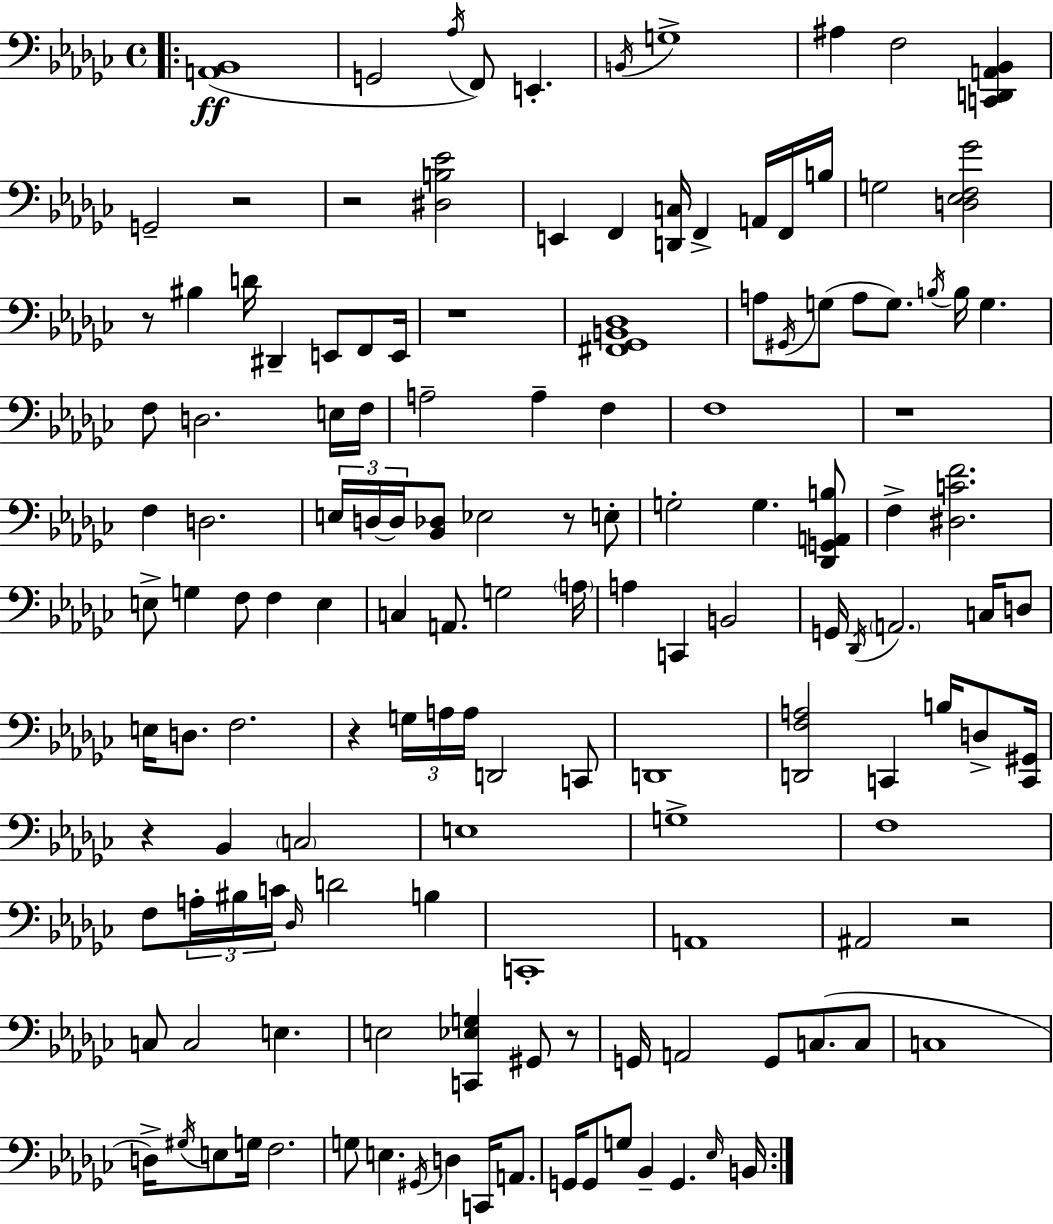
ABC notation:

X:1
T:
M:C
L:1/8
K:Ebm clef=bass
|: (!ff![=A,,B,,]8 | =G,,4 {/A,/2} F,,) .=E,,3 | {/=B,,/2} !accent!=G,8 | ^A,2 F,4 [=C,,=D,,=A,,B,,]2 |
!tenuto!=G,,4 z4 | z4 [^D,=B,E]4 | =E,,2 F,,2 [=D,,=C,]/2 !accent!F,,2 =A,,/2 F,,/2 =B,/2 | =G,4 [=D,E,F,_G]4 |
z ^B,2 =D/2 !tenuto!^D,,2 =E,, F,, =E,,/2 | z8 | [^F,,G,,=B,,D,]8 | =A, {/^G,,/2} (=G, =A, =G,3/2) {/=B,/2} =B,/2 =G,3 |
F, =D,6 =E,/2 F,/2 | !tenuto!=A,4 !tenuto!=A,2 F,2 | F,8 | z8 |
F,2 =D,6 | (3=E,/2 =D,/2- =D,/2 [B,,_D,] _E,4 z .=E, | .=G,4 =G,3 [D,,=G,,=A,,=B,] | !accent!F,2 [^D,=CF]6 |
!accent!=E, =G,2 F, F,2 =E,2 | =C,2 =A,,3/2 =G,4 =A,/2 | =A,2 =C,,2 =B,,4 | =G,,/2 {/D,,/2} =A,,6 =C,/2 =D, |
=E,/2 =D,3/2 F,6 | z2 (3=G,/2 =A,/2 =A,/2 =D,,4 =C,, | =D,,8 | [=D,,F,=A,]4 =C,,2 =B,/2 !accent!=D, [=C,,^G,,]/2 |
z2 B,,2 =C,4 | =E,8 | !accent!=G,8 | F,8 |
F, (3.=A,/2 ^B,/2 =C/2 {D,/2} =D4 =B,2 | .=C,,8 | =A,,8 | ^A,,4 z4 |
=C, =C,4 =E,3 | =E,4 [=C,,_E,=G,]2 ^G,, z | =G,,/2 =A,,4 =G,, (=C,3/2 =C, | =C,8 |
!accent!=D,/2) {/^G,/2} =E, =G,/2 F,6 | =G, =E,3 {/^G,,/2} =D,2 =C,,/2 =A,,3/2 | =G,,/2 =G,, =G, !tenuto!B,,2 =G,,3 {E,/2} =B,,/2 :|